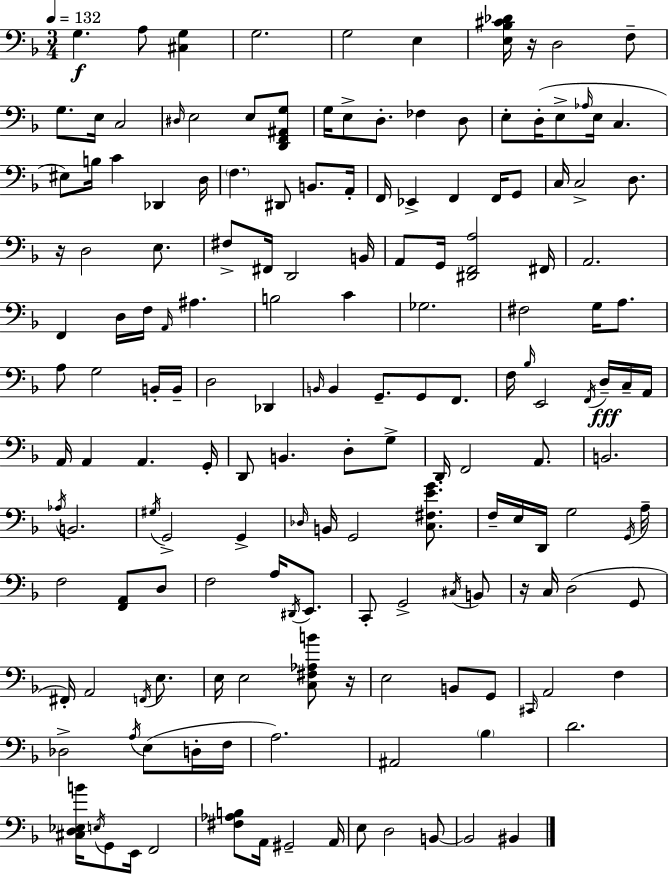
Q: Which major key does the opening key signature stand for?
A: F major